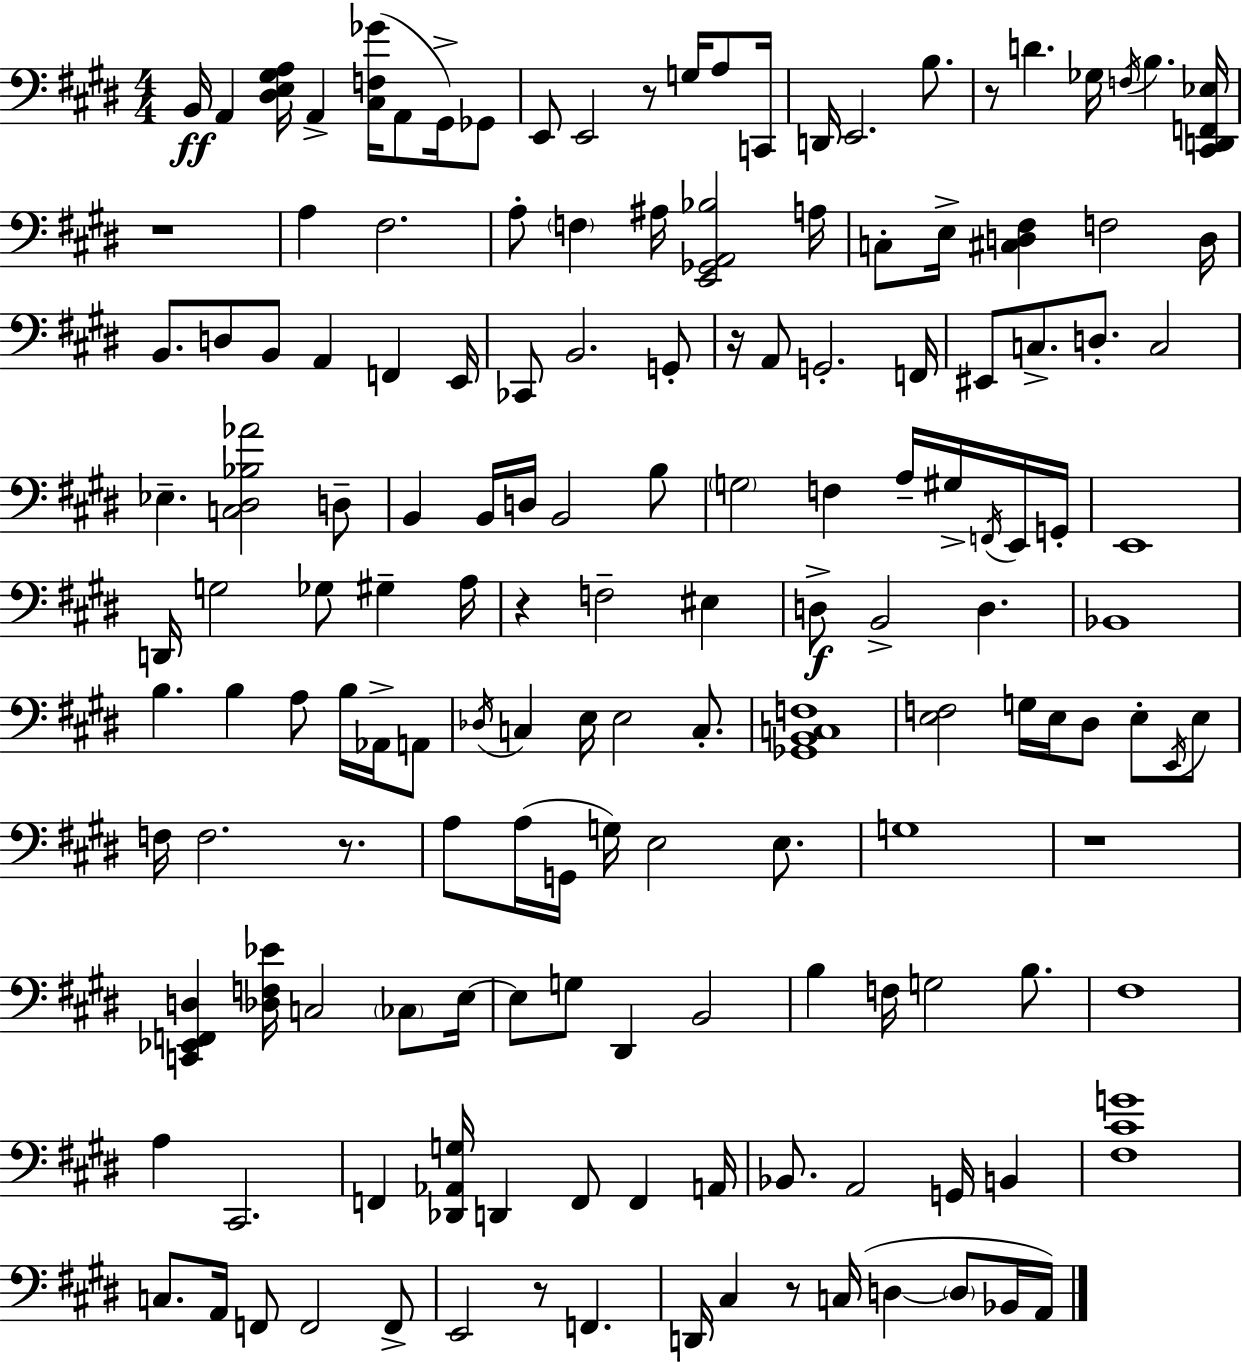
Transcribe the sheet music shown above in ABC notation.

X:1
T:
M:4/4
L:1/8
K:E clef=bass
!ff!B,,/2 A,,2 [D,E,G,A,]/2 !accent!A,,2 ([C,=F,_G]/2 A,, !accent!^G,,/2) _G,, | E,, E,,4 z =G,/2 A, =C,,/2 | =D,,/2 E,,6 B,3/2 | z =D3 _G,/2 {/=F,/2} B,3 [C,,=D,,=F,,_E,]/2 |
z8 | A,2 F,6 | .A, =F,2 ^A,/2 [E,,_G,,=A,,_B,]4 =A,/2 | .=C, !accent!E,/2 [^C,=D,F,]2 =F,4 =D,/2 |
B,,3/2 =D, B,, A,,2 =F,,2 E,,/2 | _C,, B,,6 .=G,, | z/2 A,, .=G,,6 =F,,/2 | ^E,, !accent!=C,3/2 .=D,3/2 =C,4 |
!tenuto!_E,3 [=C,D,_B,_A]4 !tenuto!=D, | B,,2 B,,/2 =D,/2 B,,4 B, | =G,4 =F,2 !tenuto!A,/2 !accent!^G,/2 {/=F,,/2} E,,/2 .=G,,/2 | E,,8 |
=D,,/2 =G,4 _G, !tenuto!^G,2 A,/2 | z2 !tenuto!=F,4 ^E,2 | !f!!accent!=D, !accent!B,,4 =D,3 | _B,,8 |
B,3 B,2 A, B,/2 !accent!_A,,/2 =A,, | {/_D,/2} =C,2 E,/2 E,4 .=C,3/2 | [_G,,B,,=C,=F,]8 | [E,=F,]4 =G,/2 E,/2 D, .E, {/E,,/2} E, |
=F,/2 =F,6 z3/2 | A, (A,/2 =G,,/2 =G,/2) E,4 E,3/2 | =G,8 | z8 |
[=C,,_E,,=F,,=D,]2 [_D,=F,_E]/2 =C,4 _C, =E,/2- | E, =G, D,,2 B,,4 | B,2 =F,/2 =G,4 B,3/2 | F,8 |
A,2 C,,6 | =F,,2 [_D,,_A,,=G,]/2 =D,,2 =F,, =F,,2 =A,,/2 | _B,,3/2 A,,4 =G,,/2 =B,,2 | [F,C=G]8 |
=C,3/2 A,,/2 =F,, =F,,4 !accent!=F,, | E,,4 z =F,,3 | =D,,/2 C,2 z (=C,/2 =D,2- =D, _B,,/2 A,,/2) |]